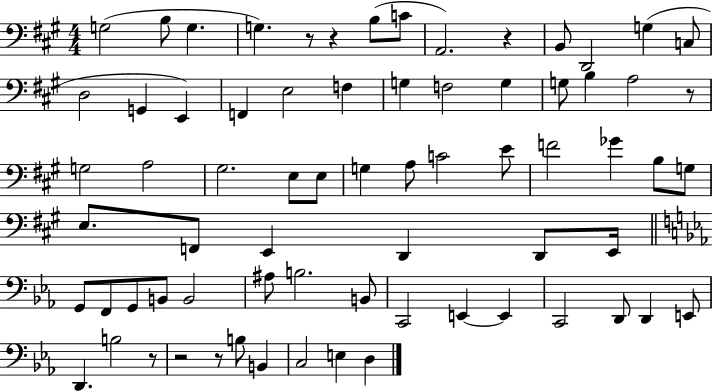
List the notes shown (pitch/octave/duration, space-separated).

G3/h B3/e G3/q. G3/q. R/e R/q B3/e C4/e A2/h. R/q B2/e D2/h G3/q C3/e D3/h G2/q E2/q F2/q E3/h F3/q G3/q F3/h G3/q G3/e B3/q A3/h R/e G3/h A3/h G#3/h. E3/e E3/e G3/q A3/e C4/h E4/e F4/h Gb4/q B3/e G3/e E3/e. F2/e E2/q D2/q D2/e E2/s G2/e F2/e G2/e B2/e B2/h A#3/e B3/h. B2/e C2/h E2/q E2/q C2/h D2/e D2/q E2/e D2/q. B3/h R/e R/h R/e B3/e B2/q C3/h E3/q D3/q